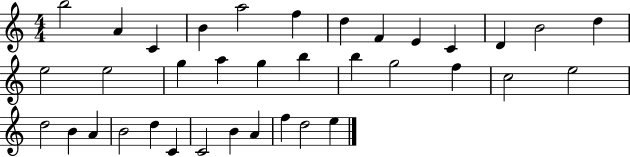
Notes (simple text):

B5/h A4/q C4/q B4/q A5/h F5/q D5/q F4/q E4/q C4/q D4/q B4/h D5/q E5/h E5/h G5/q A5/q G5/q B5/q B5/q G5/h F5/q C5/h E5/h D5/h B4/q A4/q B4/h D5/q C4/q C4/h B4/q A4/q F5/q D5/h E5/q